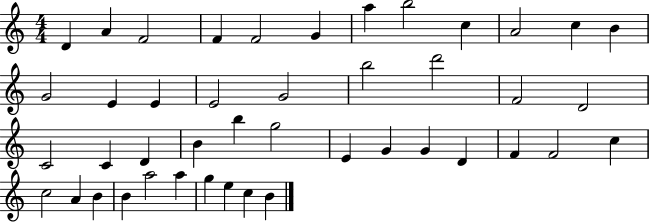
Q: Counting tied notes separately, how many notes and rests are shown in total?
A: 44